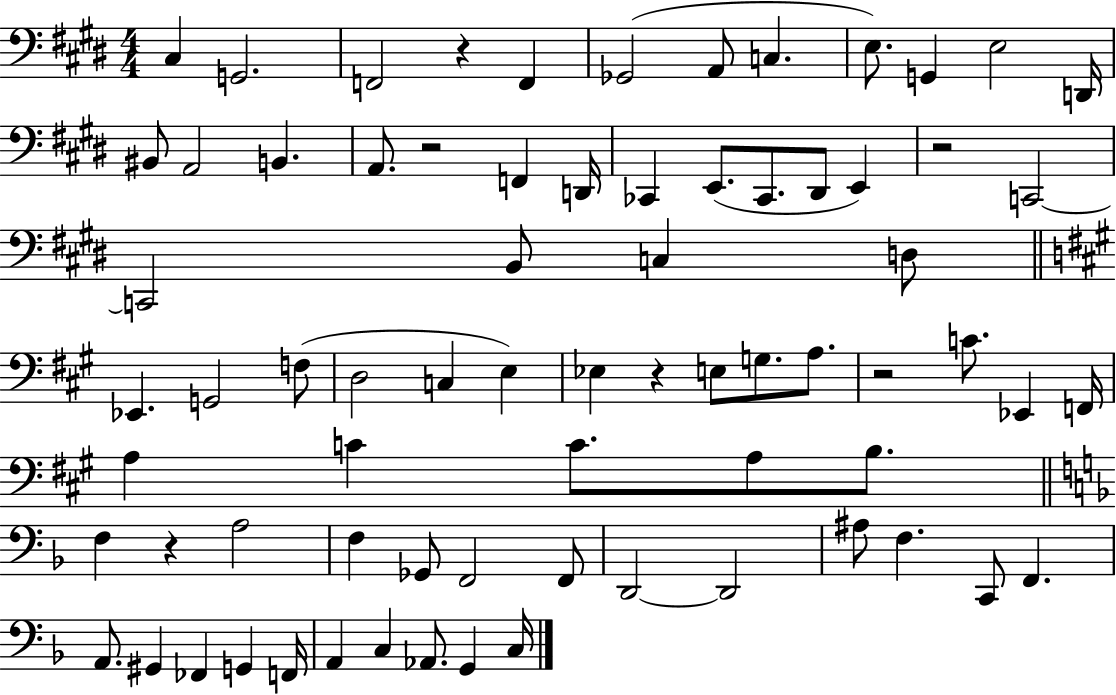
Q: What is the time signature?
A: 4/4